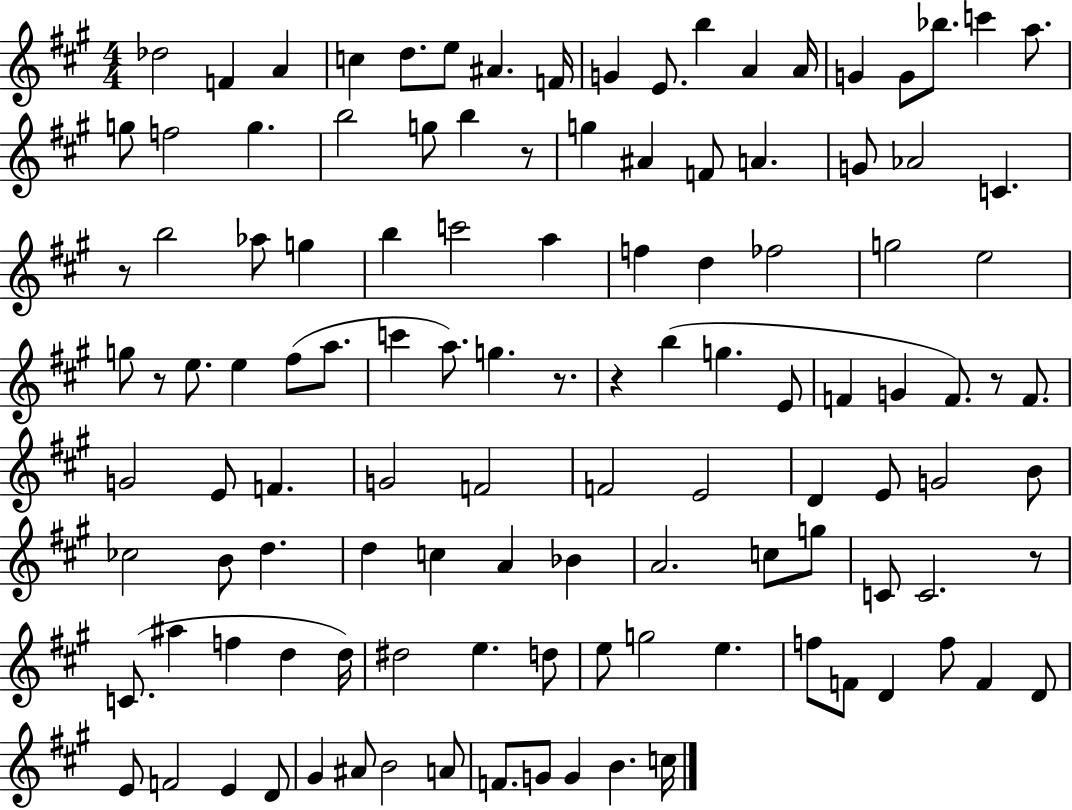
{
  \clef treble
  \numericTimeSignature
  \time 4/4
  \key a \major
  des''2 f'4 a'4 | c''4 d''8. e''8 ais'4. f'16 | g'4 e'8. b''4 a'4 a'16 | g'4 g'8 bes''8. c'''4 a''8. | \break g''8 f''2 g''4. | b''2 g''8 b''4 r8 | g''4 ais'4 f'8 a'4. | g'8 aes'2 c'4. | \break r8 b''2 aes''8 g''4 | b''4 c'''2 a''4 | f''4 d''4 fes''2 | g''2 e''2 | \break g''8 r8 e''8. e''4 fis''8( a''8. | c'''4 a''8.) g''4. r8. | r4 b''4( g''4. e'8 | f'4 g'4 f'8.) r8 f'8. | \break g'2 e'8 f'4. | g'2 f'2 | f'2 e'2 | d'4 e'8 g'2 b'8 | \break ces''2 b'8 d''4. | d''4 c''4 a'4 bes'4 | a'2. c''8 g''8 | c'8 c'2. r8 | \break c'8.( ais''4 f''4 d''4 d''16) | dis''2 e''4. d''8 | e''8 g''2 e''4. | f''8 f'8 d'4 f''8 f'4 d'8 | \break e'8 f'2 e'4 d'8 | gis'4 ais'8 b'2 a'8 | f'8. g'8 g'4 b'4. c''16 | \bar "|."
}